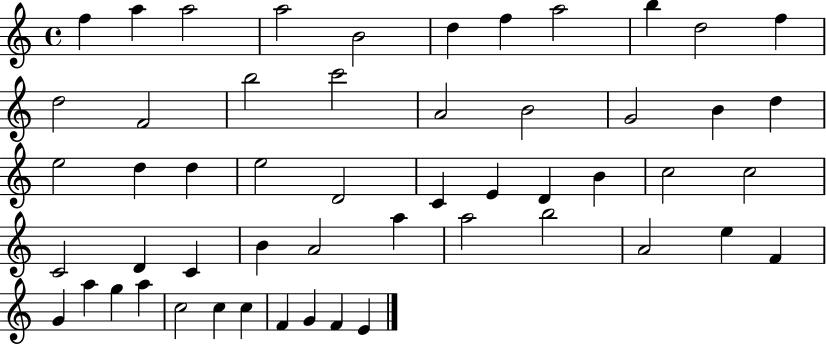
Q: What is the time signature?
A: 4/4